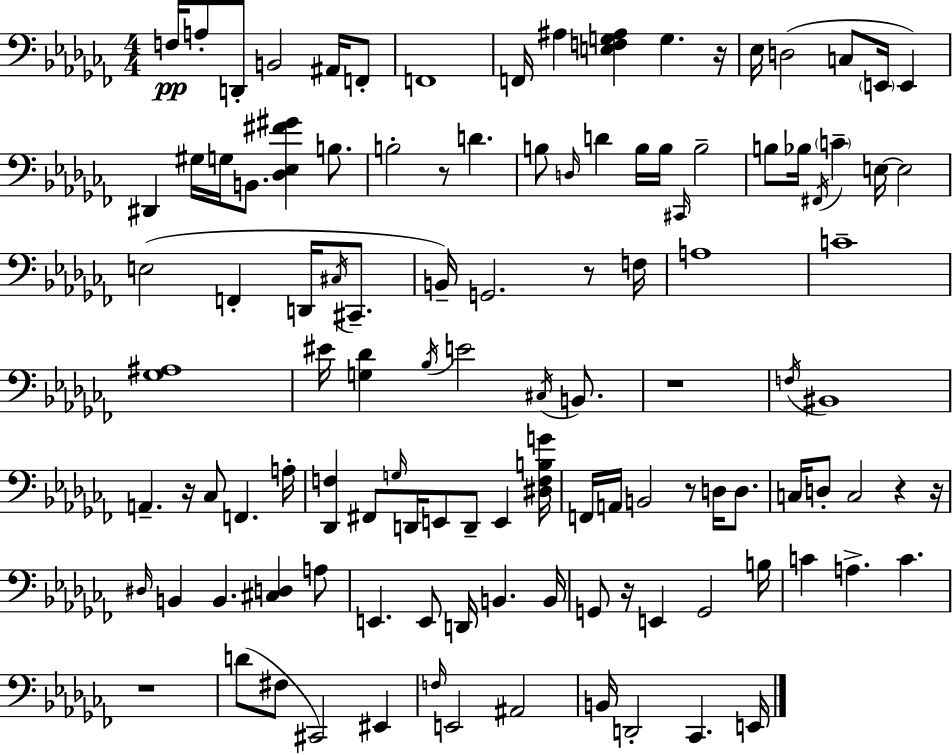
F3/s A3/e D2/e B2/h A#2/s F2/e F2/w F2/s A#3/q [E3,F3,G3,A#3]/q G3/q. R/s Eb3/s D3/h C3/e E2/s E2/q D#2/q G#3/s G3/s B2/e. [Db3,Eb3,F#4,G#4]/q B3/e. B3/h R/e D4/q. B3/e {D3/s} D4/q B3/s B3/s {C#2/s} B3/h B3/e Bb3/s {F#2/s} C4/q E3/s E3/h E3/h F2/q D2/s {C#3/s} C#2/e. B2/s G2/h. R/e F3/s A3/w C4/w [Gb3,A#3]/w E#4/s [G3,Db4]/q {Bb3/s} E4/h {C#3/s} B2/e. R/w {F3/s} B#2/w A2/q. R/s Cb3/e F2/q. A3/s [Db2,F3]/q F#2/e {G3/s} D2/s E2/e D2/e E2/q [D#3,F3,B3,G4]/s F2/s A2/s B2/h R/e D3/s D3/e. C3/s D3/e C3/h R/q R/s {D#3/s} B2/q B2/q. [C#3,D3]/q A3/e E2/q. E2/e D2/s B2/q. B2/s G2/e R/s E2/q G2/h B3/s C4/q A3/q. C4/q. R/w D4/e F#3/e C#2/h E#2/q {F3/s} E2/h A#2/h B2/s D2/h Cb2/q. E2/s